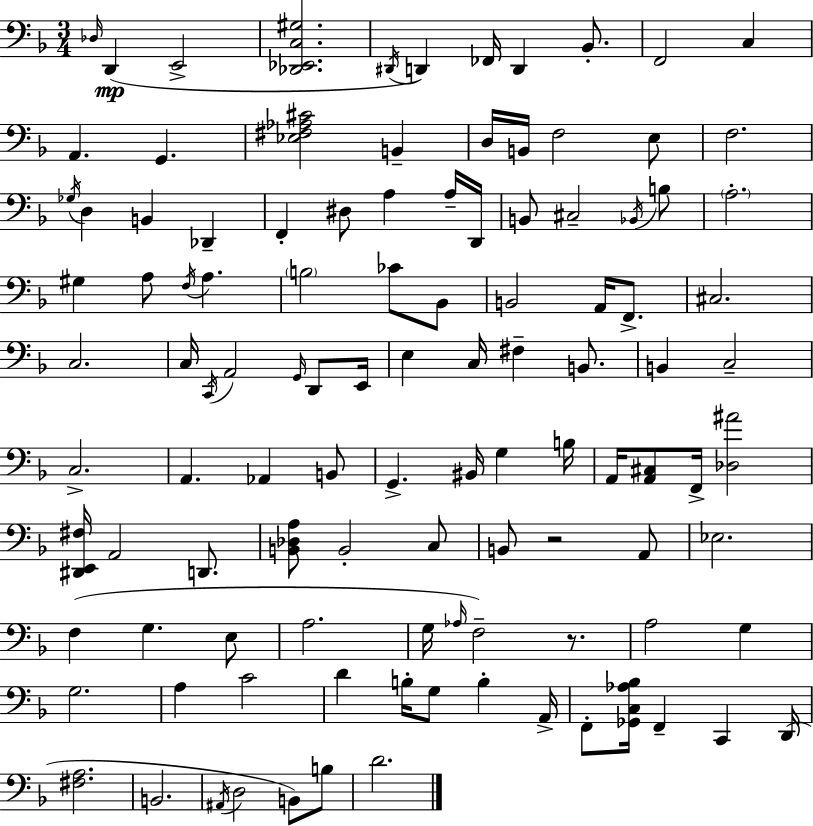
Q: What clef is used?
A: bass